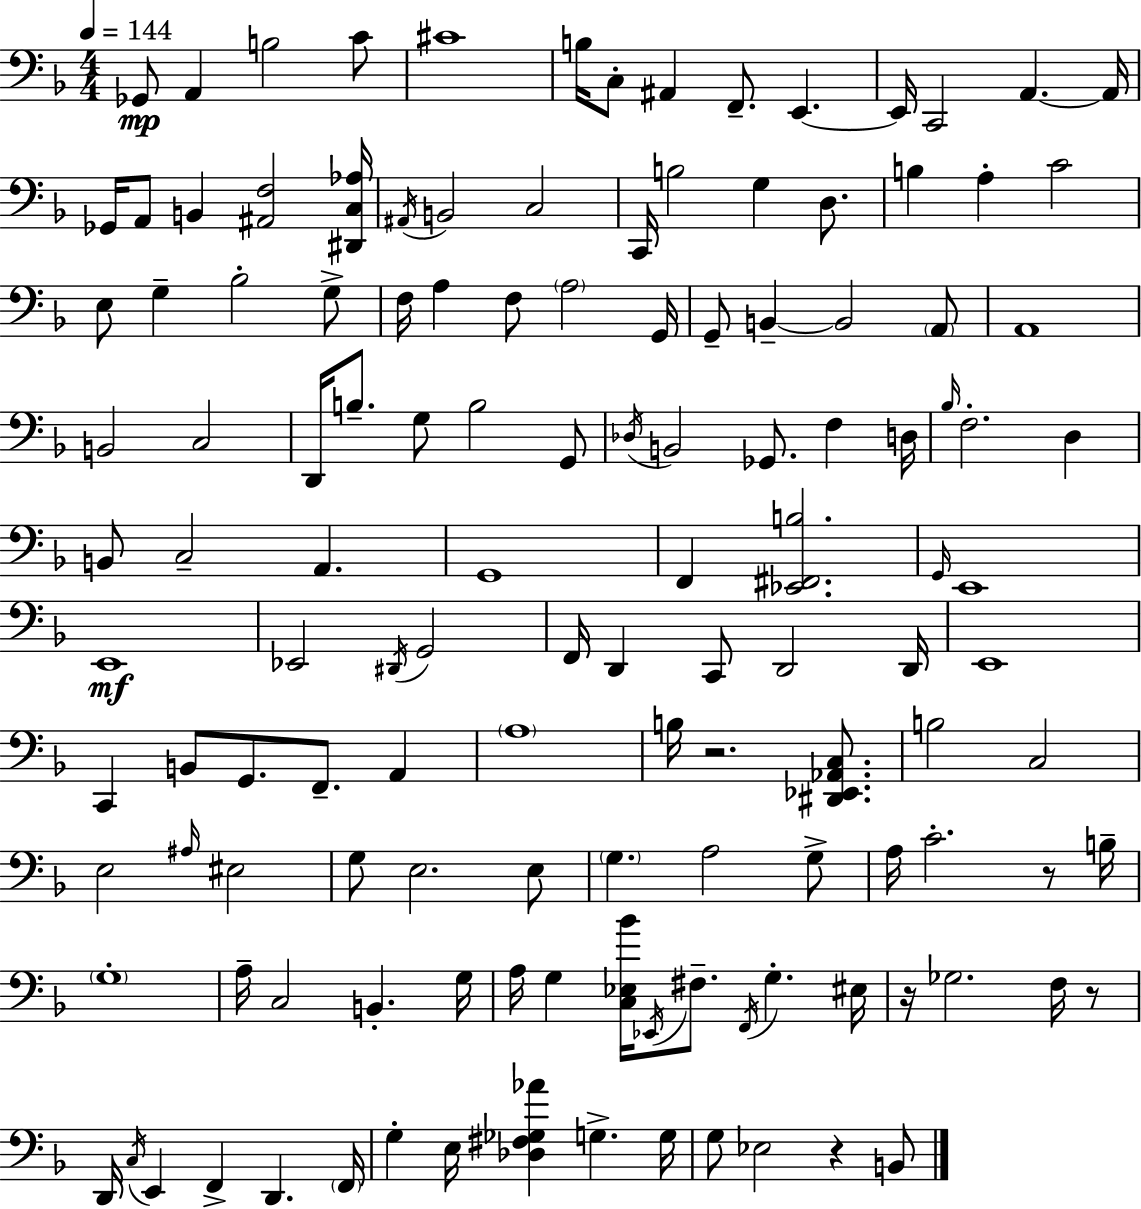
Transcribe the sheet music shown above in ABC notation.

X:1
T:
M:4/4
L:1/8
Q:1/4=144
K:F clef=bass
!mp!_G,, A,,2 =B,4 C | ^C8 | =B,/2 .C, ^A,,2 !tenuto!F,,3/2 E,,3- | E,,/2 C,,4 A,,3- A,,/2 |
_G,,/2 A,, =B,,2 [^A,,F,]4 [^D,,C,_A,]/2 | {/^A,,/2} =B,,4 C,4 | C,,/2 =B,4 G,2 D,3/2 | =B,2 .A,2 C4 |
E, !tenuto!G,2 .B,4 !accent!G, | F,/2 A,2 F, A,4 G,,/2 | !tenuto!G,, !tenuto!=B,,2- =B,,4 A,, | A,,8 |
=B,,4 C,4 | D,,/2 !tenuto!=B,3/2 G, =B,4 G,, | {/_D,/2} =B,,4 _G,,3/2 F,2 =D,/2 | {B,/2} .F,6 D,2 |
=B,, !tenuto!C,4 A,,3 | G,,8 | F,,2 [_E,,^F,,=B,]6 | {G,,/2} E,,8 |
!mf!E,,8 | _E,,4 {/^D,,/2} G,,4 | F,,/2 D,,2 C,, D,,4 D,,/2 | E,,8 |
C,,2 =B,, G,,3/2 !tenuto!F,,3/2 A,,2 | A,8 | =B,/2 z6 [^D,,_E,,_A,,C,]3/2 | =B,4 C,4 |
E,4 {^A,/2} ^E,4 | G, E,6 E, | G,3 A,4 !accent!G, | A,/2 .C6 z !tenuto!=B,/2 |
.G,8 | !tenuto!A,/2 C,4 .=B,,3 G,/2 | A,/2 G,2 [C,_E,B]/2 {/_E,,/2} !tenuto!^F,3/2 {/=F,,/2} .G,3 ^E,/2 | z/2 _G,6 F,/2 z |
D,,/2 {/C,/2} E,,2 !accent!F,,2 D,,3 F,,/2 | .G,2 E,/2 [_D,^F,_G,_A]2 !accent!=G,3 =G,/2 | G, _E,4 z2 =B,, |]